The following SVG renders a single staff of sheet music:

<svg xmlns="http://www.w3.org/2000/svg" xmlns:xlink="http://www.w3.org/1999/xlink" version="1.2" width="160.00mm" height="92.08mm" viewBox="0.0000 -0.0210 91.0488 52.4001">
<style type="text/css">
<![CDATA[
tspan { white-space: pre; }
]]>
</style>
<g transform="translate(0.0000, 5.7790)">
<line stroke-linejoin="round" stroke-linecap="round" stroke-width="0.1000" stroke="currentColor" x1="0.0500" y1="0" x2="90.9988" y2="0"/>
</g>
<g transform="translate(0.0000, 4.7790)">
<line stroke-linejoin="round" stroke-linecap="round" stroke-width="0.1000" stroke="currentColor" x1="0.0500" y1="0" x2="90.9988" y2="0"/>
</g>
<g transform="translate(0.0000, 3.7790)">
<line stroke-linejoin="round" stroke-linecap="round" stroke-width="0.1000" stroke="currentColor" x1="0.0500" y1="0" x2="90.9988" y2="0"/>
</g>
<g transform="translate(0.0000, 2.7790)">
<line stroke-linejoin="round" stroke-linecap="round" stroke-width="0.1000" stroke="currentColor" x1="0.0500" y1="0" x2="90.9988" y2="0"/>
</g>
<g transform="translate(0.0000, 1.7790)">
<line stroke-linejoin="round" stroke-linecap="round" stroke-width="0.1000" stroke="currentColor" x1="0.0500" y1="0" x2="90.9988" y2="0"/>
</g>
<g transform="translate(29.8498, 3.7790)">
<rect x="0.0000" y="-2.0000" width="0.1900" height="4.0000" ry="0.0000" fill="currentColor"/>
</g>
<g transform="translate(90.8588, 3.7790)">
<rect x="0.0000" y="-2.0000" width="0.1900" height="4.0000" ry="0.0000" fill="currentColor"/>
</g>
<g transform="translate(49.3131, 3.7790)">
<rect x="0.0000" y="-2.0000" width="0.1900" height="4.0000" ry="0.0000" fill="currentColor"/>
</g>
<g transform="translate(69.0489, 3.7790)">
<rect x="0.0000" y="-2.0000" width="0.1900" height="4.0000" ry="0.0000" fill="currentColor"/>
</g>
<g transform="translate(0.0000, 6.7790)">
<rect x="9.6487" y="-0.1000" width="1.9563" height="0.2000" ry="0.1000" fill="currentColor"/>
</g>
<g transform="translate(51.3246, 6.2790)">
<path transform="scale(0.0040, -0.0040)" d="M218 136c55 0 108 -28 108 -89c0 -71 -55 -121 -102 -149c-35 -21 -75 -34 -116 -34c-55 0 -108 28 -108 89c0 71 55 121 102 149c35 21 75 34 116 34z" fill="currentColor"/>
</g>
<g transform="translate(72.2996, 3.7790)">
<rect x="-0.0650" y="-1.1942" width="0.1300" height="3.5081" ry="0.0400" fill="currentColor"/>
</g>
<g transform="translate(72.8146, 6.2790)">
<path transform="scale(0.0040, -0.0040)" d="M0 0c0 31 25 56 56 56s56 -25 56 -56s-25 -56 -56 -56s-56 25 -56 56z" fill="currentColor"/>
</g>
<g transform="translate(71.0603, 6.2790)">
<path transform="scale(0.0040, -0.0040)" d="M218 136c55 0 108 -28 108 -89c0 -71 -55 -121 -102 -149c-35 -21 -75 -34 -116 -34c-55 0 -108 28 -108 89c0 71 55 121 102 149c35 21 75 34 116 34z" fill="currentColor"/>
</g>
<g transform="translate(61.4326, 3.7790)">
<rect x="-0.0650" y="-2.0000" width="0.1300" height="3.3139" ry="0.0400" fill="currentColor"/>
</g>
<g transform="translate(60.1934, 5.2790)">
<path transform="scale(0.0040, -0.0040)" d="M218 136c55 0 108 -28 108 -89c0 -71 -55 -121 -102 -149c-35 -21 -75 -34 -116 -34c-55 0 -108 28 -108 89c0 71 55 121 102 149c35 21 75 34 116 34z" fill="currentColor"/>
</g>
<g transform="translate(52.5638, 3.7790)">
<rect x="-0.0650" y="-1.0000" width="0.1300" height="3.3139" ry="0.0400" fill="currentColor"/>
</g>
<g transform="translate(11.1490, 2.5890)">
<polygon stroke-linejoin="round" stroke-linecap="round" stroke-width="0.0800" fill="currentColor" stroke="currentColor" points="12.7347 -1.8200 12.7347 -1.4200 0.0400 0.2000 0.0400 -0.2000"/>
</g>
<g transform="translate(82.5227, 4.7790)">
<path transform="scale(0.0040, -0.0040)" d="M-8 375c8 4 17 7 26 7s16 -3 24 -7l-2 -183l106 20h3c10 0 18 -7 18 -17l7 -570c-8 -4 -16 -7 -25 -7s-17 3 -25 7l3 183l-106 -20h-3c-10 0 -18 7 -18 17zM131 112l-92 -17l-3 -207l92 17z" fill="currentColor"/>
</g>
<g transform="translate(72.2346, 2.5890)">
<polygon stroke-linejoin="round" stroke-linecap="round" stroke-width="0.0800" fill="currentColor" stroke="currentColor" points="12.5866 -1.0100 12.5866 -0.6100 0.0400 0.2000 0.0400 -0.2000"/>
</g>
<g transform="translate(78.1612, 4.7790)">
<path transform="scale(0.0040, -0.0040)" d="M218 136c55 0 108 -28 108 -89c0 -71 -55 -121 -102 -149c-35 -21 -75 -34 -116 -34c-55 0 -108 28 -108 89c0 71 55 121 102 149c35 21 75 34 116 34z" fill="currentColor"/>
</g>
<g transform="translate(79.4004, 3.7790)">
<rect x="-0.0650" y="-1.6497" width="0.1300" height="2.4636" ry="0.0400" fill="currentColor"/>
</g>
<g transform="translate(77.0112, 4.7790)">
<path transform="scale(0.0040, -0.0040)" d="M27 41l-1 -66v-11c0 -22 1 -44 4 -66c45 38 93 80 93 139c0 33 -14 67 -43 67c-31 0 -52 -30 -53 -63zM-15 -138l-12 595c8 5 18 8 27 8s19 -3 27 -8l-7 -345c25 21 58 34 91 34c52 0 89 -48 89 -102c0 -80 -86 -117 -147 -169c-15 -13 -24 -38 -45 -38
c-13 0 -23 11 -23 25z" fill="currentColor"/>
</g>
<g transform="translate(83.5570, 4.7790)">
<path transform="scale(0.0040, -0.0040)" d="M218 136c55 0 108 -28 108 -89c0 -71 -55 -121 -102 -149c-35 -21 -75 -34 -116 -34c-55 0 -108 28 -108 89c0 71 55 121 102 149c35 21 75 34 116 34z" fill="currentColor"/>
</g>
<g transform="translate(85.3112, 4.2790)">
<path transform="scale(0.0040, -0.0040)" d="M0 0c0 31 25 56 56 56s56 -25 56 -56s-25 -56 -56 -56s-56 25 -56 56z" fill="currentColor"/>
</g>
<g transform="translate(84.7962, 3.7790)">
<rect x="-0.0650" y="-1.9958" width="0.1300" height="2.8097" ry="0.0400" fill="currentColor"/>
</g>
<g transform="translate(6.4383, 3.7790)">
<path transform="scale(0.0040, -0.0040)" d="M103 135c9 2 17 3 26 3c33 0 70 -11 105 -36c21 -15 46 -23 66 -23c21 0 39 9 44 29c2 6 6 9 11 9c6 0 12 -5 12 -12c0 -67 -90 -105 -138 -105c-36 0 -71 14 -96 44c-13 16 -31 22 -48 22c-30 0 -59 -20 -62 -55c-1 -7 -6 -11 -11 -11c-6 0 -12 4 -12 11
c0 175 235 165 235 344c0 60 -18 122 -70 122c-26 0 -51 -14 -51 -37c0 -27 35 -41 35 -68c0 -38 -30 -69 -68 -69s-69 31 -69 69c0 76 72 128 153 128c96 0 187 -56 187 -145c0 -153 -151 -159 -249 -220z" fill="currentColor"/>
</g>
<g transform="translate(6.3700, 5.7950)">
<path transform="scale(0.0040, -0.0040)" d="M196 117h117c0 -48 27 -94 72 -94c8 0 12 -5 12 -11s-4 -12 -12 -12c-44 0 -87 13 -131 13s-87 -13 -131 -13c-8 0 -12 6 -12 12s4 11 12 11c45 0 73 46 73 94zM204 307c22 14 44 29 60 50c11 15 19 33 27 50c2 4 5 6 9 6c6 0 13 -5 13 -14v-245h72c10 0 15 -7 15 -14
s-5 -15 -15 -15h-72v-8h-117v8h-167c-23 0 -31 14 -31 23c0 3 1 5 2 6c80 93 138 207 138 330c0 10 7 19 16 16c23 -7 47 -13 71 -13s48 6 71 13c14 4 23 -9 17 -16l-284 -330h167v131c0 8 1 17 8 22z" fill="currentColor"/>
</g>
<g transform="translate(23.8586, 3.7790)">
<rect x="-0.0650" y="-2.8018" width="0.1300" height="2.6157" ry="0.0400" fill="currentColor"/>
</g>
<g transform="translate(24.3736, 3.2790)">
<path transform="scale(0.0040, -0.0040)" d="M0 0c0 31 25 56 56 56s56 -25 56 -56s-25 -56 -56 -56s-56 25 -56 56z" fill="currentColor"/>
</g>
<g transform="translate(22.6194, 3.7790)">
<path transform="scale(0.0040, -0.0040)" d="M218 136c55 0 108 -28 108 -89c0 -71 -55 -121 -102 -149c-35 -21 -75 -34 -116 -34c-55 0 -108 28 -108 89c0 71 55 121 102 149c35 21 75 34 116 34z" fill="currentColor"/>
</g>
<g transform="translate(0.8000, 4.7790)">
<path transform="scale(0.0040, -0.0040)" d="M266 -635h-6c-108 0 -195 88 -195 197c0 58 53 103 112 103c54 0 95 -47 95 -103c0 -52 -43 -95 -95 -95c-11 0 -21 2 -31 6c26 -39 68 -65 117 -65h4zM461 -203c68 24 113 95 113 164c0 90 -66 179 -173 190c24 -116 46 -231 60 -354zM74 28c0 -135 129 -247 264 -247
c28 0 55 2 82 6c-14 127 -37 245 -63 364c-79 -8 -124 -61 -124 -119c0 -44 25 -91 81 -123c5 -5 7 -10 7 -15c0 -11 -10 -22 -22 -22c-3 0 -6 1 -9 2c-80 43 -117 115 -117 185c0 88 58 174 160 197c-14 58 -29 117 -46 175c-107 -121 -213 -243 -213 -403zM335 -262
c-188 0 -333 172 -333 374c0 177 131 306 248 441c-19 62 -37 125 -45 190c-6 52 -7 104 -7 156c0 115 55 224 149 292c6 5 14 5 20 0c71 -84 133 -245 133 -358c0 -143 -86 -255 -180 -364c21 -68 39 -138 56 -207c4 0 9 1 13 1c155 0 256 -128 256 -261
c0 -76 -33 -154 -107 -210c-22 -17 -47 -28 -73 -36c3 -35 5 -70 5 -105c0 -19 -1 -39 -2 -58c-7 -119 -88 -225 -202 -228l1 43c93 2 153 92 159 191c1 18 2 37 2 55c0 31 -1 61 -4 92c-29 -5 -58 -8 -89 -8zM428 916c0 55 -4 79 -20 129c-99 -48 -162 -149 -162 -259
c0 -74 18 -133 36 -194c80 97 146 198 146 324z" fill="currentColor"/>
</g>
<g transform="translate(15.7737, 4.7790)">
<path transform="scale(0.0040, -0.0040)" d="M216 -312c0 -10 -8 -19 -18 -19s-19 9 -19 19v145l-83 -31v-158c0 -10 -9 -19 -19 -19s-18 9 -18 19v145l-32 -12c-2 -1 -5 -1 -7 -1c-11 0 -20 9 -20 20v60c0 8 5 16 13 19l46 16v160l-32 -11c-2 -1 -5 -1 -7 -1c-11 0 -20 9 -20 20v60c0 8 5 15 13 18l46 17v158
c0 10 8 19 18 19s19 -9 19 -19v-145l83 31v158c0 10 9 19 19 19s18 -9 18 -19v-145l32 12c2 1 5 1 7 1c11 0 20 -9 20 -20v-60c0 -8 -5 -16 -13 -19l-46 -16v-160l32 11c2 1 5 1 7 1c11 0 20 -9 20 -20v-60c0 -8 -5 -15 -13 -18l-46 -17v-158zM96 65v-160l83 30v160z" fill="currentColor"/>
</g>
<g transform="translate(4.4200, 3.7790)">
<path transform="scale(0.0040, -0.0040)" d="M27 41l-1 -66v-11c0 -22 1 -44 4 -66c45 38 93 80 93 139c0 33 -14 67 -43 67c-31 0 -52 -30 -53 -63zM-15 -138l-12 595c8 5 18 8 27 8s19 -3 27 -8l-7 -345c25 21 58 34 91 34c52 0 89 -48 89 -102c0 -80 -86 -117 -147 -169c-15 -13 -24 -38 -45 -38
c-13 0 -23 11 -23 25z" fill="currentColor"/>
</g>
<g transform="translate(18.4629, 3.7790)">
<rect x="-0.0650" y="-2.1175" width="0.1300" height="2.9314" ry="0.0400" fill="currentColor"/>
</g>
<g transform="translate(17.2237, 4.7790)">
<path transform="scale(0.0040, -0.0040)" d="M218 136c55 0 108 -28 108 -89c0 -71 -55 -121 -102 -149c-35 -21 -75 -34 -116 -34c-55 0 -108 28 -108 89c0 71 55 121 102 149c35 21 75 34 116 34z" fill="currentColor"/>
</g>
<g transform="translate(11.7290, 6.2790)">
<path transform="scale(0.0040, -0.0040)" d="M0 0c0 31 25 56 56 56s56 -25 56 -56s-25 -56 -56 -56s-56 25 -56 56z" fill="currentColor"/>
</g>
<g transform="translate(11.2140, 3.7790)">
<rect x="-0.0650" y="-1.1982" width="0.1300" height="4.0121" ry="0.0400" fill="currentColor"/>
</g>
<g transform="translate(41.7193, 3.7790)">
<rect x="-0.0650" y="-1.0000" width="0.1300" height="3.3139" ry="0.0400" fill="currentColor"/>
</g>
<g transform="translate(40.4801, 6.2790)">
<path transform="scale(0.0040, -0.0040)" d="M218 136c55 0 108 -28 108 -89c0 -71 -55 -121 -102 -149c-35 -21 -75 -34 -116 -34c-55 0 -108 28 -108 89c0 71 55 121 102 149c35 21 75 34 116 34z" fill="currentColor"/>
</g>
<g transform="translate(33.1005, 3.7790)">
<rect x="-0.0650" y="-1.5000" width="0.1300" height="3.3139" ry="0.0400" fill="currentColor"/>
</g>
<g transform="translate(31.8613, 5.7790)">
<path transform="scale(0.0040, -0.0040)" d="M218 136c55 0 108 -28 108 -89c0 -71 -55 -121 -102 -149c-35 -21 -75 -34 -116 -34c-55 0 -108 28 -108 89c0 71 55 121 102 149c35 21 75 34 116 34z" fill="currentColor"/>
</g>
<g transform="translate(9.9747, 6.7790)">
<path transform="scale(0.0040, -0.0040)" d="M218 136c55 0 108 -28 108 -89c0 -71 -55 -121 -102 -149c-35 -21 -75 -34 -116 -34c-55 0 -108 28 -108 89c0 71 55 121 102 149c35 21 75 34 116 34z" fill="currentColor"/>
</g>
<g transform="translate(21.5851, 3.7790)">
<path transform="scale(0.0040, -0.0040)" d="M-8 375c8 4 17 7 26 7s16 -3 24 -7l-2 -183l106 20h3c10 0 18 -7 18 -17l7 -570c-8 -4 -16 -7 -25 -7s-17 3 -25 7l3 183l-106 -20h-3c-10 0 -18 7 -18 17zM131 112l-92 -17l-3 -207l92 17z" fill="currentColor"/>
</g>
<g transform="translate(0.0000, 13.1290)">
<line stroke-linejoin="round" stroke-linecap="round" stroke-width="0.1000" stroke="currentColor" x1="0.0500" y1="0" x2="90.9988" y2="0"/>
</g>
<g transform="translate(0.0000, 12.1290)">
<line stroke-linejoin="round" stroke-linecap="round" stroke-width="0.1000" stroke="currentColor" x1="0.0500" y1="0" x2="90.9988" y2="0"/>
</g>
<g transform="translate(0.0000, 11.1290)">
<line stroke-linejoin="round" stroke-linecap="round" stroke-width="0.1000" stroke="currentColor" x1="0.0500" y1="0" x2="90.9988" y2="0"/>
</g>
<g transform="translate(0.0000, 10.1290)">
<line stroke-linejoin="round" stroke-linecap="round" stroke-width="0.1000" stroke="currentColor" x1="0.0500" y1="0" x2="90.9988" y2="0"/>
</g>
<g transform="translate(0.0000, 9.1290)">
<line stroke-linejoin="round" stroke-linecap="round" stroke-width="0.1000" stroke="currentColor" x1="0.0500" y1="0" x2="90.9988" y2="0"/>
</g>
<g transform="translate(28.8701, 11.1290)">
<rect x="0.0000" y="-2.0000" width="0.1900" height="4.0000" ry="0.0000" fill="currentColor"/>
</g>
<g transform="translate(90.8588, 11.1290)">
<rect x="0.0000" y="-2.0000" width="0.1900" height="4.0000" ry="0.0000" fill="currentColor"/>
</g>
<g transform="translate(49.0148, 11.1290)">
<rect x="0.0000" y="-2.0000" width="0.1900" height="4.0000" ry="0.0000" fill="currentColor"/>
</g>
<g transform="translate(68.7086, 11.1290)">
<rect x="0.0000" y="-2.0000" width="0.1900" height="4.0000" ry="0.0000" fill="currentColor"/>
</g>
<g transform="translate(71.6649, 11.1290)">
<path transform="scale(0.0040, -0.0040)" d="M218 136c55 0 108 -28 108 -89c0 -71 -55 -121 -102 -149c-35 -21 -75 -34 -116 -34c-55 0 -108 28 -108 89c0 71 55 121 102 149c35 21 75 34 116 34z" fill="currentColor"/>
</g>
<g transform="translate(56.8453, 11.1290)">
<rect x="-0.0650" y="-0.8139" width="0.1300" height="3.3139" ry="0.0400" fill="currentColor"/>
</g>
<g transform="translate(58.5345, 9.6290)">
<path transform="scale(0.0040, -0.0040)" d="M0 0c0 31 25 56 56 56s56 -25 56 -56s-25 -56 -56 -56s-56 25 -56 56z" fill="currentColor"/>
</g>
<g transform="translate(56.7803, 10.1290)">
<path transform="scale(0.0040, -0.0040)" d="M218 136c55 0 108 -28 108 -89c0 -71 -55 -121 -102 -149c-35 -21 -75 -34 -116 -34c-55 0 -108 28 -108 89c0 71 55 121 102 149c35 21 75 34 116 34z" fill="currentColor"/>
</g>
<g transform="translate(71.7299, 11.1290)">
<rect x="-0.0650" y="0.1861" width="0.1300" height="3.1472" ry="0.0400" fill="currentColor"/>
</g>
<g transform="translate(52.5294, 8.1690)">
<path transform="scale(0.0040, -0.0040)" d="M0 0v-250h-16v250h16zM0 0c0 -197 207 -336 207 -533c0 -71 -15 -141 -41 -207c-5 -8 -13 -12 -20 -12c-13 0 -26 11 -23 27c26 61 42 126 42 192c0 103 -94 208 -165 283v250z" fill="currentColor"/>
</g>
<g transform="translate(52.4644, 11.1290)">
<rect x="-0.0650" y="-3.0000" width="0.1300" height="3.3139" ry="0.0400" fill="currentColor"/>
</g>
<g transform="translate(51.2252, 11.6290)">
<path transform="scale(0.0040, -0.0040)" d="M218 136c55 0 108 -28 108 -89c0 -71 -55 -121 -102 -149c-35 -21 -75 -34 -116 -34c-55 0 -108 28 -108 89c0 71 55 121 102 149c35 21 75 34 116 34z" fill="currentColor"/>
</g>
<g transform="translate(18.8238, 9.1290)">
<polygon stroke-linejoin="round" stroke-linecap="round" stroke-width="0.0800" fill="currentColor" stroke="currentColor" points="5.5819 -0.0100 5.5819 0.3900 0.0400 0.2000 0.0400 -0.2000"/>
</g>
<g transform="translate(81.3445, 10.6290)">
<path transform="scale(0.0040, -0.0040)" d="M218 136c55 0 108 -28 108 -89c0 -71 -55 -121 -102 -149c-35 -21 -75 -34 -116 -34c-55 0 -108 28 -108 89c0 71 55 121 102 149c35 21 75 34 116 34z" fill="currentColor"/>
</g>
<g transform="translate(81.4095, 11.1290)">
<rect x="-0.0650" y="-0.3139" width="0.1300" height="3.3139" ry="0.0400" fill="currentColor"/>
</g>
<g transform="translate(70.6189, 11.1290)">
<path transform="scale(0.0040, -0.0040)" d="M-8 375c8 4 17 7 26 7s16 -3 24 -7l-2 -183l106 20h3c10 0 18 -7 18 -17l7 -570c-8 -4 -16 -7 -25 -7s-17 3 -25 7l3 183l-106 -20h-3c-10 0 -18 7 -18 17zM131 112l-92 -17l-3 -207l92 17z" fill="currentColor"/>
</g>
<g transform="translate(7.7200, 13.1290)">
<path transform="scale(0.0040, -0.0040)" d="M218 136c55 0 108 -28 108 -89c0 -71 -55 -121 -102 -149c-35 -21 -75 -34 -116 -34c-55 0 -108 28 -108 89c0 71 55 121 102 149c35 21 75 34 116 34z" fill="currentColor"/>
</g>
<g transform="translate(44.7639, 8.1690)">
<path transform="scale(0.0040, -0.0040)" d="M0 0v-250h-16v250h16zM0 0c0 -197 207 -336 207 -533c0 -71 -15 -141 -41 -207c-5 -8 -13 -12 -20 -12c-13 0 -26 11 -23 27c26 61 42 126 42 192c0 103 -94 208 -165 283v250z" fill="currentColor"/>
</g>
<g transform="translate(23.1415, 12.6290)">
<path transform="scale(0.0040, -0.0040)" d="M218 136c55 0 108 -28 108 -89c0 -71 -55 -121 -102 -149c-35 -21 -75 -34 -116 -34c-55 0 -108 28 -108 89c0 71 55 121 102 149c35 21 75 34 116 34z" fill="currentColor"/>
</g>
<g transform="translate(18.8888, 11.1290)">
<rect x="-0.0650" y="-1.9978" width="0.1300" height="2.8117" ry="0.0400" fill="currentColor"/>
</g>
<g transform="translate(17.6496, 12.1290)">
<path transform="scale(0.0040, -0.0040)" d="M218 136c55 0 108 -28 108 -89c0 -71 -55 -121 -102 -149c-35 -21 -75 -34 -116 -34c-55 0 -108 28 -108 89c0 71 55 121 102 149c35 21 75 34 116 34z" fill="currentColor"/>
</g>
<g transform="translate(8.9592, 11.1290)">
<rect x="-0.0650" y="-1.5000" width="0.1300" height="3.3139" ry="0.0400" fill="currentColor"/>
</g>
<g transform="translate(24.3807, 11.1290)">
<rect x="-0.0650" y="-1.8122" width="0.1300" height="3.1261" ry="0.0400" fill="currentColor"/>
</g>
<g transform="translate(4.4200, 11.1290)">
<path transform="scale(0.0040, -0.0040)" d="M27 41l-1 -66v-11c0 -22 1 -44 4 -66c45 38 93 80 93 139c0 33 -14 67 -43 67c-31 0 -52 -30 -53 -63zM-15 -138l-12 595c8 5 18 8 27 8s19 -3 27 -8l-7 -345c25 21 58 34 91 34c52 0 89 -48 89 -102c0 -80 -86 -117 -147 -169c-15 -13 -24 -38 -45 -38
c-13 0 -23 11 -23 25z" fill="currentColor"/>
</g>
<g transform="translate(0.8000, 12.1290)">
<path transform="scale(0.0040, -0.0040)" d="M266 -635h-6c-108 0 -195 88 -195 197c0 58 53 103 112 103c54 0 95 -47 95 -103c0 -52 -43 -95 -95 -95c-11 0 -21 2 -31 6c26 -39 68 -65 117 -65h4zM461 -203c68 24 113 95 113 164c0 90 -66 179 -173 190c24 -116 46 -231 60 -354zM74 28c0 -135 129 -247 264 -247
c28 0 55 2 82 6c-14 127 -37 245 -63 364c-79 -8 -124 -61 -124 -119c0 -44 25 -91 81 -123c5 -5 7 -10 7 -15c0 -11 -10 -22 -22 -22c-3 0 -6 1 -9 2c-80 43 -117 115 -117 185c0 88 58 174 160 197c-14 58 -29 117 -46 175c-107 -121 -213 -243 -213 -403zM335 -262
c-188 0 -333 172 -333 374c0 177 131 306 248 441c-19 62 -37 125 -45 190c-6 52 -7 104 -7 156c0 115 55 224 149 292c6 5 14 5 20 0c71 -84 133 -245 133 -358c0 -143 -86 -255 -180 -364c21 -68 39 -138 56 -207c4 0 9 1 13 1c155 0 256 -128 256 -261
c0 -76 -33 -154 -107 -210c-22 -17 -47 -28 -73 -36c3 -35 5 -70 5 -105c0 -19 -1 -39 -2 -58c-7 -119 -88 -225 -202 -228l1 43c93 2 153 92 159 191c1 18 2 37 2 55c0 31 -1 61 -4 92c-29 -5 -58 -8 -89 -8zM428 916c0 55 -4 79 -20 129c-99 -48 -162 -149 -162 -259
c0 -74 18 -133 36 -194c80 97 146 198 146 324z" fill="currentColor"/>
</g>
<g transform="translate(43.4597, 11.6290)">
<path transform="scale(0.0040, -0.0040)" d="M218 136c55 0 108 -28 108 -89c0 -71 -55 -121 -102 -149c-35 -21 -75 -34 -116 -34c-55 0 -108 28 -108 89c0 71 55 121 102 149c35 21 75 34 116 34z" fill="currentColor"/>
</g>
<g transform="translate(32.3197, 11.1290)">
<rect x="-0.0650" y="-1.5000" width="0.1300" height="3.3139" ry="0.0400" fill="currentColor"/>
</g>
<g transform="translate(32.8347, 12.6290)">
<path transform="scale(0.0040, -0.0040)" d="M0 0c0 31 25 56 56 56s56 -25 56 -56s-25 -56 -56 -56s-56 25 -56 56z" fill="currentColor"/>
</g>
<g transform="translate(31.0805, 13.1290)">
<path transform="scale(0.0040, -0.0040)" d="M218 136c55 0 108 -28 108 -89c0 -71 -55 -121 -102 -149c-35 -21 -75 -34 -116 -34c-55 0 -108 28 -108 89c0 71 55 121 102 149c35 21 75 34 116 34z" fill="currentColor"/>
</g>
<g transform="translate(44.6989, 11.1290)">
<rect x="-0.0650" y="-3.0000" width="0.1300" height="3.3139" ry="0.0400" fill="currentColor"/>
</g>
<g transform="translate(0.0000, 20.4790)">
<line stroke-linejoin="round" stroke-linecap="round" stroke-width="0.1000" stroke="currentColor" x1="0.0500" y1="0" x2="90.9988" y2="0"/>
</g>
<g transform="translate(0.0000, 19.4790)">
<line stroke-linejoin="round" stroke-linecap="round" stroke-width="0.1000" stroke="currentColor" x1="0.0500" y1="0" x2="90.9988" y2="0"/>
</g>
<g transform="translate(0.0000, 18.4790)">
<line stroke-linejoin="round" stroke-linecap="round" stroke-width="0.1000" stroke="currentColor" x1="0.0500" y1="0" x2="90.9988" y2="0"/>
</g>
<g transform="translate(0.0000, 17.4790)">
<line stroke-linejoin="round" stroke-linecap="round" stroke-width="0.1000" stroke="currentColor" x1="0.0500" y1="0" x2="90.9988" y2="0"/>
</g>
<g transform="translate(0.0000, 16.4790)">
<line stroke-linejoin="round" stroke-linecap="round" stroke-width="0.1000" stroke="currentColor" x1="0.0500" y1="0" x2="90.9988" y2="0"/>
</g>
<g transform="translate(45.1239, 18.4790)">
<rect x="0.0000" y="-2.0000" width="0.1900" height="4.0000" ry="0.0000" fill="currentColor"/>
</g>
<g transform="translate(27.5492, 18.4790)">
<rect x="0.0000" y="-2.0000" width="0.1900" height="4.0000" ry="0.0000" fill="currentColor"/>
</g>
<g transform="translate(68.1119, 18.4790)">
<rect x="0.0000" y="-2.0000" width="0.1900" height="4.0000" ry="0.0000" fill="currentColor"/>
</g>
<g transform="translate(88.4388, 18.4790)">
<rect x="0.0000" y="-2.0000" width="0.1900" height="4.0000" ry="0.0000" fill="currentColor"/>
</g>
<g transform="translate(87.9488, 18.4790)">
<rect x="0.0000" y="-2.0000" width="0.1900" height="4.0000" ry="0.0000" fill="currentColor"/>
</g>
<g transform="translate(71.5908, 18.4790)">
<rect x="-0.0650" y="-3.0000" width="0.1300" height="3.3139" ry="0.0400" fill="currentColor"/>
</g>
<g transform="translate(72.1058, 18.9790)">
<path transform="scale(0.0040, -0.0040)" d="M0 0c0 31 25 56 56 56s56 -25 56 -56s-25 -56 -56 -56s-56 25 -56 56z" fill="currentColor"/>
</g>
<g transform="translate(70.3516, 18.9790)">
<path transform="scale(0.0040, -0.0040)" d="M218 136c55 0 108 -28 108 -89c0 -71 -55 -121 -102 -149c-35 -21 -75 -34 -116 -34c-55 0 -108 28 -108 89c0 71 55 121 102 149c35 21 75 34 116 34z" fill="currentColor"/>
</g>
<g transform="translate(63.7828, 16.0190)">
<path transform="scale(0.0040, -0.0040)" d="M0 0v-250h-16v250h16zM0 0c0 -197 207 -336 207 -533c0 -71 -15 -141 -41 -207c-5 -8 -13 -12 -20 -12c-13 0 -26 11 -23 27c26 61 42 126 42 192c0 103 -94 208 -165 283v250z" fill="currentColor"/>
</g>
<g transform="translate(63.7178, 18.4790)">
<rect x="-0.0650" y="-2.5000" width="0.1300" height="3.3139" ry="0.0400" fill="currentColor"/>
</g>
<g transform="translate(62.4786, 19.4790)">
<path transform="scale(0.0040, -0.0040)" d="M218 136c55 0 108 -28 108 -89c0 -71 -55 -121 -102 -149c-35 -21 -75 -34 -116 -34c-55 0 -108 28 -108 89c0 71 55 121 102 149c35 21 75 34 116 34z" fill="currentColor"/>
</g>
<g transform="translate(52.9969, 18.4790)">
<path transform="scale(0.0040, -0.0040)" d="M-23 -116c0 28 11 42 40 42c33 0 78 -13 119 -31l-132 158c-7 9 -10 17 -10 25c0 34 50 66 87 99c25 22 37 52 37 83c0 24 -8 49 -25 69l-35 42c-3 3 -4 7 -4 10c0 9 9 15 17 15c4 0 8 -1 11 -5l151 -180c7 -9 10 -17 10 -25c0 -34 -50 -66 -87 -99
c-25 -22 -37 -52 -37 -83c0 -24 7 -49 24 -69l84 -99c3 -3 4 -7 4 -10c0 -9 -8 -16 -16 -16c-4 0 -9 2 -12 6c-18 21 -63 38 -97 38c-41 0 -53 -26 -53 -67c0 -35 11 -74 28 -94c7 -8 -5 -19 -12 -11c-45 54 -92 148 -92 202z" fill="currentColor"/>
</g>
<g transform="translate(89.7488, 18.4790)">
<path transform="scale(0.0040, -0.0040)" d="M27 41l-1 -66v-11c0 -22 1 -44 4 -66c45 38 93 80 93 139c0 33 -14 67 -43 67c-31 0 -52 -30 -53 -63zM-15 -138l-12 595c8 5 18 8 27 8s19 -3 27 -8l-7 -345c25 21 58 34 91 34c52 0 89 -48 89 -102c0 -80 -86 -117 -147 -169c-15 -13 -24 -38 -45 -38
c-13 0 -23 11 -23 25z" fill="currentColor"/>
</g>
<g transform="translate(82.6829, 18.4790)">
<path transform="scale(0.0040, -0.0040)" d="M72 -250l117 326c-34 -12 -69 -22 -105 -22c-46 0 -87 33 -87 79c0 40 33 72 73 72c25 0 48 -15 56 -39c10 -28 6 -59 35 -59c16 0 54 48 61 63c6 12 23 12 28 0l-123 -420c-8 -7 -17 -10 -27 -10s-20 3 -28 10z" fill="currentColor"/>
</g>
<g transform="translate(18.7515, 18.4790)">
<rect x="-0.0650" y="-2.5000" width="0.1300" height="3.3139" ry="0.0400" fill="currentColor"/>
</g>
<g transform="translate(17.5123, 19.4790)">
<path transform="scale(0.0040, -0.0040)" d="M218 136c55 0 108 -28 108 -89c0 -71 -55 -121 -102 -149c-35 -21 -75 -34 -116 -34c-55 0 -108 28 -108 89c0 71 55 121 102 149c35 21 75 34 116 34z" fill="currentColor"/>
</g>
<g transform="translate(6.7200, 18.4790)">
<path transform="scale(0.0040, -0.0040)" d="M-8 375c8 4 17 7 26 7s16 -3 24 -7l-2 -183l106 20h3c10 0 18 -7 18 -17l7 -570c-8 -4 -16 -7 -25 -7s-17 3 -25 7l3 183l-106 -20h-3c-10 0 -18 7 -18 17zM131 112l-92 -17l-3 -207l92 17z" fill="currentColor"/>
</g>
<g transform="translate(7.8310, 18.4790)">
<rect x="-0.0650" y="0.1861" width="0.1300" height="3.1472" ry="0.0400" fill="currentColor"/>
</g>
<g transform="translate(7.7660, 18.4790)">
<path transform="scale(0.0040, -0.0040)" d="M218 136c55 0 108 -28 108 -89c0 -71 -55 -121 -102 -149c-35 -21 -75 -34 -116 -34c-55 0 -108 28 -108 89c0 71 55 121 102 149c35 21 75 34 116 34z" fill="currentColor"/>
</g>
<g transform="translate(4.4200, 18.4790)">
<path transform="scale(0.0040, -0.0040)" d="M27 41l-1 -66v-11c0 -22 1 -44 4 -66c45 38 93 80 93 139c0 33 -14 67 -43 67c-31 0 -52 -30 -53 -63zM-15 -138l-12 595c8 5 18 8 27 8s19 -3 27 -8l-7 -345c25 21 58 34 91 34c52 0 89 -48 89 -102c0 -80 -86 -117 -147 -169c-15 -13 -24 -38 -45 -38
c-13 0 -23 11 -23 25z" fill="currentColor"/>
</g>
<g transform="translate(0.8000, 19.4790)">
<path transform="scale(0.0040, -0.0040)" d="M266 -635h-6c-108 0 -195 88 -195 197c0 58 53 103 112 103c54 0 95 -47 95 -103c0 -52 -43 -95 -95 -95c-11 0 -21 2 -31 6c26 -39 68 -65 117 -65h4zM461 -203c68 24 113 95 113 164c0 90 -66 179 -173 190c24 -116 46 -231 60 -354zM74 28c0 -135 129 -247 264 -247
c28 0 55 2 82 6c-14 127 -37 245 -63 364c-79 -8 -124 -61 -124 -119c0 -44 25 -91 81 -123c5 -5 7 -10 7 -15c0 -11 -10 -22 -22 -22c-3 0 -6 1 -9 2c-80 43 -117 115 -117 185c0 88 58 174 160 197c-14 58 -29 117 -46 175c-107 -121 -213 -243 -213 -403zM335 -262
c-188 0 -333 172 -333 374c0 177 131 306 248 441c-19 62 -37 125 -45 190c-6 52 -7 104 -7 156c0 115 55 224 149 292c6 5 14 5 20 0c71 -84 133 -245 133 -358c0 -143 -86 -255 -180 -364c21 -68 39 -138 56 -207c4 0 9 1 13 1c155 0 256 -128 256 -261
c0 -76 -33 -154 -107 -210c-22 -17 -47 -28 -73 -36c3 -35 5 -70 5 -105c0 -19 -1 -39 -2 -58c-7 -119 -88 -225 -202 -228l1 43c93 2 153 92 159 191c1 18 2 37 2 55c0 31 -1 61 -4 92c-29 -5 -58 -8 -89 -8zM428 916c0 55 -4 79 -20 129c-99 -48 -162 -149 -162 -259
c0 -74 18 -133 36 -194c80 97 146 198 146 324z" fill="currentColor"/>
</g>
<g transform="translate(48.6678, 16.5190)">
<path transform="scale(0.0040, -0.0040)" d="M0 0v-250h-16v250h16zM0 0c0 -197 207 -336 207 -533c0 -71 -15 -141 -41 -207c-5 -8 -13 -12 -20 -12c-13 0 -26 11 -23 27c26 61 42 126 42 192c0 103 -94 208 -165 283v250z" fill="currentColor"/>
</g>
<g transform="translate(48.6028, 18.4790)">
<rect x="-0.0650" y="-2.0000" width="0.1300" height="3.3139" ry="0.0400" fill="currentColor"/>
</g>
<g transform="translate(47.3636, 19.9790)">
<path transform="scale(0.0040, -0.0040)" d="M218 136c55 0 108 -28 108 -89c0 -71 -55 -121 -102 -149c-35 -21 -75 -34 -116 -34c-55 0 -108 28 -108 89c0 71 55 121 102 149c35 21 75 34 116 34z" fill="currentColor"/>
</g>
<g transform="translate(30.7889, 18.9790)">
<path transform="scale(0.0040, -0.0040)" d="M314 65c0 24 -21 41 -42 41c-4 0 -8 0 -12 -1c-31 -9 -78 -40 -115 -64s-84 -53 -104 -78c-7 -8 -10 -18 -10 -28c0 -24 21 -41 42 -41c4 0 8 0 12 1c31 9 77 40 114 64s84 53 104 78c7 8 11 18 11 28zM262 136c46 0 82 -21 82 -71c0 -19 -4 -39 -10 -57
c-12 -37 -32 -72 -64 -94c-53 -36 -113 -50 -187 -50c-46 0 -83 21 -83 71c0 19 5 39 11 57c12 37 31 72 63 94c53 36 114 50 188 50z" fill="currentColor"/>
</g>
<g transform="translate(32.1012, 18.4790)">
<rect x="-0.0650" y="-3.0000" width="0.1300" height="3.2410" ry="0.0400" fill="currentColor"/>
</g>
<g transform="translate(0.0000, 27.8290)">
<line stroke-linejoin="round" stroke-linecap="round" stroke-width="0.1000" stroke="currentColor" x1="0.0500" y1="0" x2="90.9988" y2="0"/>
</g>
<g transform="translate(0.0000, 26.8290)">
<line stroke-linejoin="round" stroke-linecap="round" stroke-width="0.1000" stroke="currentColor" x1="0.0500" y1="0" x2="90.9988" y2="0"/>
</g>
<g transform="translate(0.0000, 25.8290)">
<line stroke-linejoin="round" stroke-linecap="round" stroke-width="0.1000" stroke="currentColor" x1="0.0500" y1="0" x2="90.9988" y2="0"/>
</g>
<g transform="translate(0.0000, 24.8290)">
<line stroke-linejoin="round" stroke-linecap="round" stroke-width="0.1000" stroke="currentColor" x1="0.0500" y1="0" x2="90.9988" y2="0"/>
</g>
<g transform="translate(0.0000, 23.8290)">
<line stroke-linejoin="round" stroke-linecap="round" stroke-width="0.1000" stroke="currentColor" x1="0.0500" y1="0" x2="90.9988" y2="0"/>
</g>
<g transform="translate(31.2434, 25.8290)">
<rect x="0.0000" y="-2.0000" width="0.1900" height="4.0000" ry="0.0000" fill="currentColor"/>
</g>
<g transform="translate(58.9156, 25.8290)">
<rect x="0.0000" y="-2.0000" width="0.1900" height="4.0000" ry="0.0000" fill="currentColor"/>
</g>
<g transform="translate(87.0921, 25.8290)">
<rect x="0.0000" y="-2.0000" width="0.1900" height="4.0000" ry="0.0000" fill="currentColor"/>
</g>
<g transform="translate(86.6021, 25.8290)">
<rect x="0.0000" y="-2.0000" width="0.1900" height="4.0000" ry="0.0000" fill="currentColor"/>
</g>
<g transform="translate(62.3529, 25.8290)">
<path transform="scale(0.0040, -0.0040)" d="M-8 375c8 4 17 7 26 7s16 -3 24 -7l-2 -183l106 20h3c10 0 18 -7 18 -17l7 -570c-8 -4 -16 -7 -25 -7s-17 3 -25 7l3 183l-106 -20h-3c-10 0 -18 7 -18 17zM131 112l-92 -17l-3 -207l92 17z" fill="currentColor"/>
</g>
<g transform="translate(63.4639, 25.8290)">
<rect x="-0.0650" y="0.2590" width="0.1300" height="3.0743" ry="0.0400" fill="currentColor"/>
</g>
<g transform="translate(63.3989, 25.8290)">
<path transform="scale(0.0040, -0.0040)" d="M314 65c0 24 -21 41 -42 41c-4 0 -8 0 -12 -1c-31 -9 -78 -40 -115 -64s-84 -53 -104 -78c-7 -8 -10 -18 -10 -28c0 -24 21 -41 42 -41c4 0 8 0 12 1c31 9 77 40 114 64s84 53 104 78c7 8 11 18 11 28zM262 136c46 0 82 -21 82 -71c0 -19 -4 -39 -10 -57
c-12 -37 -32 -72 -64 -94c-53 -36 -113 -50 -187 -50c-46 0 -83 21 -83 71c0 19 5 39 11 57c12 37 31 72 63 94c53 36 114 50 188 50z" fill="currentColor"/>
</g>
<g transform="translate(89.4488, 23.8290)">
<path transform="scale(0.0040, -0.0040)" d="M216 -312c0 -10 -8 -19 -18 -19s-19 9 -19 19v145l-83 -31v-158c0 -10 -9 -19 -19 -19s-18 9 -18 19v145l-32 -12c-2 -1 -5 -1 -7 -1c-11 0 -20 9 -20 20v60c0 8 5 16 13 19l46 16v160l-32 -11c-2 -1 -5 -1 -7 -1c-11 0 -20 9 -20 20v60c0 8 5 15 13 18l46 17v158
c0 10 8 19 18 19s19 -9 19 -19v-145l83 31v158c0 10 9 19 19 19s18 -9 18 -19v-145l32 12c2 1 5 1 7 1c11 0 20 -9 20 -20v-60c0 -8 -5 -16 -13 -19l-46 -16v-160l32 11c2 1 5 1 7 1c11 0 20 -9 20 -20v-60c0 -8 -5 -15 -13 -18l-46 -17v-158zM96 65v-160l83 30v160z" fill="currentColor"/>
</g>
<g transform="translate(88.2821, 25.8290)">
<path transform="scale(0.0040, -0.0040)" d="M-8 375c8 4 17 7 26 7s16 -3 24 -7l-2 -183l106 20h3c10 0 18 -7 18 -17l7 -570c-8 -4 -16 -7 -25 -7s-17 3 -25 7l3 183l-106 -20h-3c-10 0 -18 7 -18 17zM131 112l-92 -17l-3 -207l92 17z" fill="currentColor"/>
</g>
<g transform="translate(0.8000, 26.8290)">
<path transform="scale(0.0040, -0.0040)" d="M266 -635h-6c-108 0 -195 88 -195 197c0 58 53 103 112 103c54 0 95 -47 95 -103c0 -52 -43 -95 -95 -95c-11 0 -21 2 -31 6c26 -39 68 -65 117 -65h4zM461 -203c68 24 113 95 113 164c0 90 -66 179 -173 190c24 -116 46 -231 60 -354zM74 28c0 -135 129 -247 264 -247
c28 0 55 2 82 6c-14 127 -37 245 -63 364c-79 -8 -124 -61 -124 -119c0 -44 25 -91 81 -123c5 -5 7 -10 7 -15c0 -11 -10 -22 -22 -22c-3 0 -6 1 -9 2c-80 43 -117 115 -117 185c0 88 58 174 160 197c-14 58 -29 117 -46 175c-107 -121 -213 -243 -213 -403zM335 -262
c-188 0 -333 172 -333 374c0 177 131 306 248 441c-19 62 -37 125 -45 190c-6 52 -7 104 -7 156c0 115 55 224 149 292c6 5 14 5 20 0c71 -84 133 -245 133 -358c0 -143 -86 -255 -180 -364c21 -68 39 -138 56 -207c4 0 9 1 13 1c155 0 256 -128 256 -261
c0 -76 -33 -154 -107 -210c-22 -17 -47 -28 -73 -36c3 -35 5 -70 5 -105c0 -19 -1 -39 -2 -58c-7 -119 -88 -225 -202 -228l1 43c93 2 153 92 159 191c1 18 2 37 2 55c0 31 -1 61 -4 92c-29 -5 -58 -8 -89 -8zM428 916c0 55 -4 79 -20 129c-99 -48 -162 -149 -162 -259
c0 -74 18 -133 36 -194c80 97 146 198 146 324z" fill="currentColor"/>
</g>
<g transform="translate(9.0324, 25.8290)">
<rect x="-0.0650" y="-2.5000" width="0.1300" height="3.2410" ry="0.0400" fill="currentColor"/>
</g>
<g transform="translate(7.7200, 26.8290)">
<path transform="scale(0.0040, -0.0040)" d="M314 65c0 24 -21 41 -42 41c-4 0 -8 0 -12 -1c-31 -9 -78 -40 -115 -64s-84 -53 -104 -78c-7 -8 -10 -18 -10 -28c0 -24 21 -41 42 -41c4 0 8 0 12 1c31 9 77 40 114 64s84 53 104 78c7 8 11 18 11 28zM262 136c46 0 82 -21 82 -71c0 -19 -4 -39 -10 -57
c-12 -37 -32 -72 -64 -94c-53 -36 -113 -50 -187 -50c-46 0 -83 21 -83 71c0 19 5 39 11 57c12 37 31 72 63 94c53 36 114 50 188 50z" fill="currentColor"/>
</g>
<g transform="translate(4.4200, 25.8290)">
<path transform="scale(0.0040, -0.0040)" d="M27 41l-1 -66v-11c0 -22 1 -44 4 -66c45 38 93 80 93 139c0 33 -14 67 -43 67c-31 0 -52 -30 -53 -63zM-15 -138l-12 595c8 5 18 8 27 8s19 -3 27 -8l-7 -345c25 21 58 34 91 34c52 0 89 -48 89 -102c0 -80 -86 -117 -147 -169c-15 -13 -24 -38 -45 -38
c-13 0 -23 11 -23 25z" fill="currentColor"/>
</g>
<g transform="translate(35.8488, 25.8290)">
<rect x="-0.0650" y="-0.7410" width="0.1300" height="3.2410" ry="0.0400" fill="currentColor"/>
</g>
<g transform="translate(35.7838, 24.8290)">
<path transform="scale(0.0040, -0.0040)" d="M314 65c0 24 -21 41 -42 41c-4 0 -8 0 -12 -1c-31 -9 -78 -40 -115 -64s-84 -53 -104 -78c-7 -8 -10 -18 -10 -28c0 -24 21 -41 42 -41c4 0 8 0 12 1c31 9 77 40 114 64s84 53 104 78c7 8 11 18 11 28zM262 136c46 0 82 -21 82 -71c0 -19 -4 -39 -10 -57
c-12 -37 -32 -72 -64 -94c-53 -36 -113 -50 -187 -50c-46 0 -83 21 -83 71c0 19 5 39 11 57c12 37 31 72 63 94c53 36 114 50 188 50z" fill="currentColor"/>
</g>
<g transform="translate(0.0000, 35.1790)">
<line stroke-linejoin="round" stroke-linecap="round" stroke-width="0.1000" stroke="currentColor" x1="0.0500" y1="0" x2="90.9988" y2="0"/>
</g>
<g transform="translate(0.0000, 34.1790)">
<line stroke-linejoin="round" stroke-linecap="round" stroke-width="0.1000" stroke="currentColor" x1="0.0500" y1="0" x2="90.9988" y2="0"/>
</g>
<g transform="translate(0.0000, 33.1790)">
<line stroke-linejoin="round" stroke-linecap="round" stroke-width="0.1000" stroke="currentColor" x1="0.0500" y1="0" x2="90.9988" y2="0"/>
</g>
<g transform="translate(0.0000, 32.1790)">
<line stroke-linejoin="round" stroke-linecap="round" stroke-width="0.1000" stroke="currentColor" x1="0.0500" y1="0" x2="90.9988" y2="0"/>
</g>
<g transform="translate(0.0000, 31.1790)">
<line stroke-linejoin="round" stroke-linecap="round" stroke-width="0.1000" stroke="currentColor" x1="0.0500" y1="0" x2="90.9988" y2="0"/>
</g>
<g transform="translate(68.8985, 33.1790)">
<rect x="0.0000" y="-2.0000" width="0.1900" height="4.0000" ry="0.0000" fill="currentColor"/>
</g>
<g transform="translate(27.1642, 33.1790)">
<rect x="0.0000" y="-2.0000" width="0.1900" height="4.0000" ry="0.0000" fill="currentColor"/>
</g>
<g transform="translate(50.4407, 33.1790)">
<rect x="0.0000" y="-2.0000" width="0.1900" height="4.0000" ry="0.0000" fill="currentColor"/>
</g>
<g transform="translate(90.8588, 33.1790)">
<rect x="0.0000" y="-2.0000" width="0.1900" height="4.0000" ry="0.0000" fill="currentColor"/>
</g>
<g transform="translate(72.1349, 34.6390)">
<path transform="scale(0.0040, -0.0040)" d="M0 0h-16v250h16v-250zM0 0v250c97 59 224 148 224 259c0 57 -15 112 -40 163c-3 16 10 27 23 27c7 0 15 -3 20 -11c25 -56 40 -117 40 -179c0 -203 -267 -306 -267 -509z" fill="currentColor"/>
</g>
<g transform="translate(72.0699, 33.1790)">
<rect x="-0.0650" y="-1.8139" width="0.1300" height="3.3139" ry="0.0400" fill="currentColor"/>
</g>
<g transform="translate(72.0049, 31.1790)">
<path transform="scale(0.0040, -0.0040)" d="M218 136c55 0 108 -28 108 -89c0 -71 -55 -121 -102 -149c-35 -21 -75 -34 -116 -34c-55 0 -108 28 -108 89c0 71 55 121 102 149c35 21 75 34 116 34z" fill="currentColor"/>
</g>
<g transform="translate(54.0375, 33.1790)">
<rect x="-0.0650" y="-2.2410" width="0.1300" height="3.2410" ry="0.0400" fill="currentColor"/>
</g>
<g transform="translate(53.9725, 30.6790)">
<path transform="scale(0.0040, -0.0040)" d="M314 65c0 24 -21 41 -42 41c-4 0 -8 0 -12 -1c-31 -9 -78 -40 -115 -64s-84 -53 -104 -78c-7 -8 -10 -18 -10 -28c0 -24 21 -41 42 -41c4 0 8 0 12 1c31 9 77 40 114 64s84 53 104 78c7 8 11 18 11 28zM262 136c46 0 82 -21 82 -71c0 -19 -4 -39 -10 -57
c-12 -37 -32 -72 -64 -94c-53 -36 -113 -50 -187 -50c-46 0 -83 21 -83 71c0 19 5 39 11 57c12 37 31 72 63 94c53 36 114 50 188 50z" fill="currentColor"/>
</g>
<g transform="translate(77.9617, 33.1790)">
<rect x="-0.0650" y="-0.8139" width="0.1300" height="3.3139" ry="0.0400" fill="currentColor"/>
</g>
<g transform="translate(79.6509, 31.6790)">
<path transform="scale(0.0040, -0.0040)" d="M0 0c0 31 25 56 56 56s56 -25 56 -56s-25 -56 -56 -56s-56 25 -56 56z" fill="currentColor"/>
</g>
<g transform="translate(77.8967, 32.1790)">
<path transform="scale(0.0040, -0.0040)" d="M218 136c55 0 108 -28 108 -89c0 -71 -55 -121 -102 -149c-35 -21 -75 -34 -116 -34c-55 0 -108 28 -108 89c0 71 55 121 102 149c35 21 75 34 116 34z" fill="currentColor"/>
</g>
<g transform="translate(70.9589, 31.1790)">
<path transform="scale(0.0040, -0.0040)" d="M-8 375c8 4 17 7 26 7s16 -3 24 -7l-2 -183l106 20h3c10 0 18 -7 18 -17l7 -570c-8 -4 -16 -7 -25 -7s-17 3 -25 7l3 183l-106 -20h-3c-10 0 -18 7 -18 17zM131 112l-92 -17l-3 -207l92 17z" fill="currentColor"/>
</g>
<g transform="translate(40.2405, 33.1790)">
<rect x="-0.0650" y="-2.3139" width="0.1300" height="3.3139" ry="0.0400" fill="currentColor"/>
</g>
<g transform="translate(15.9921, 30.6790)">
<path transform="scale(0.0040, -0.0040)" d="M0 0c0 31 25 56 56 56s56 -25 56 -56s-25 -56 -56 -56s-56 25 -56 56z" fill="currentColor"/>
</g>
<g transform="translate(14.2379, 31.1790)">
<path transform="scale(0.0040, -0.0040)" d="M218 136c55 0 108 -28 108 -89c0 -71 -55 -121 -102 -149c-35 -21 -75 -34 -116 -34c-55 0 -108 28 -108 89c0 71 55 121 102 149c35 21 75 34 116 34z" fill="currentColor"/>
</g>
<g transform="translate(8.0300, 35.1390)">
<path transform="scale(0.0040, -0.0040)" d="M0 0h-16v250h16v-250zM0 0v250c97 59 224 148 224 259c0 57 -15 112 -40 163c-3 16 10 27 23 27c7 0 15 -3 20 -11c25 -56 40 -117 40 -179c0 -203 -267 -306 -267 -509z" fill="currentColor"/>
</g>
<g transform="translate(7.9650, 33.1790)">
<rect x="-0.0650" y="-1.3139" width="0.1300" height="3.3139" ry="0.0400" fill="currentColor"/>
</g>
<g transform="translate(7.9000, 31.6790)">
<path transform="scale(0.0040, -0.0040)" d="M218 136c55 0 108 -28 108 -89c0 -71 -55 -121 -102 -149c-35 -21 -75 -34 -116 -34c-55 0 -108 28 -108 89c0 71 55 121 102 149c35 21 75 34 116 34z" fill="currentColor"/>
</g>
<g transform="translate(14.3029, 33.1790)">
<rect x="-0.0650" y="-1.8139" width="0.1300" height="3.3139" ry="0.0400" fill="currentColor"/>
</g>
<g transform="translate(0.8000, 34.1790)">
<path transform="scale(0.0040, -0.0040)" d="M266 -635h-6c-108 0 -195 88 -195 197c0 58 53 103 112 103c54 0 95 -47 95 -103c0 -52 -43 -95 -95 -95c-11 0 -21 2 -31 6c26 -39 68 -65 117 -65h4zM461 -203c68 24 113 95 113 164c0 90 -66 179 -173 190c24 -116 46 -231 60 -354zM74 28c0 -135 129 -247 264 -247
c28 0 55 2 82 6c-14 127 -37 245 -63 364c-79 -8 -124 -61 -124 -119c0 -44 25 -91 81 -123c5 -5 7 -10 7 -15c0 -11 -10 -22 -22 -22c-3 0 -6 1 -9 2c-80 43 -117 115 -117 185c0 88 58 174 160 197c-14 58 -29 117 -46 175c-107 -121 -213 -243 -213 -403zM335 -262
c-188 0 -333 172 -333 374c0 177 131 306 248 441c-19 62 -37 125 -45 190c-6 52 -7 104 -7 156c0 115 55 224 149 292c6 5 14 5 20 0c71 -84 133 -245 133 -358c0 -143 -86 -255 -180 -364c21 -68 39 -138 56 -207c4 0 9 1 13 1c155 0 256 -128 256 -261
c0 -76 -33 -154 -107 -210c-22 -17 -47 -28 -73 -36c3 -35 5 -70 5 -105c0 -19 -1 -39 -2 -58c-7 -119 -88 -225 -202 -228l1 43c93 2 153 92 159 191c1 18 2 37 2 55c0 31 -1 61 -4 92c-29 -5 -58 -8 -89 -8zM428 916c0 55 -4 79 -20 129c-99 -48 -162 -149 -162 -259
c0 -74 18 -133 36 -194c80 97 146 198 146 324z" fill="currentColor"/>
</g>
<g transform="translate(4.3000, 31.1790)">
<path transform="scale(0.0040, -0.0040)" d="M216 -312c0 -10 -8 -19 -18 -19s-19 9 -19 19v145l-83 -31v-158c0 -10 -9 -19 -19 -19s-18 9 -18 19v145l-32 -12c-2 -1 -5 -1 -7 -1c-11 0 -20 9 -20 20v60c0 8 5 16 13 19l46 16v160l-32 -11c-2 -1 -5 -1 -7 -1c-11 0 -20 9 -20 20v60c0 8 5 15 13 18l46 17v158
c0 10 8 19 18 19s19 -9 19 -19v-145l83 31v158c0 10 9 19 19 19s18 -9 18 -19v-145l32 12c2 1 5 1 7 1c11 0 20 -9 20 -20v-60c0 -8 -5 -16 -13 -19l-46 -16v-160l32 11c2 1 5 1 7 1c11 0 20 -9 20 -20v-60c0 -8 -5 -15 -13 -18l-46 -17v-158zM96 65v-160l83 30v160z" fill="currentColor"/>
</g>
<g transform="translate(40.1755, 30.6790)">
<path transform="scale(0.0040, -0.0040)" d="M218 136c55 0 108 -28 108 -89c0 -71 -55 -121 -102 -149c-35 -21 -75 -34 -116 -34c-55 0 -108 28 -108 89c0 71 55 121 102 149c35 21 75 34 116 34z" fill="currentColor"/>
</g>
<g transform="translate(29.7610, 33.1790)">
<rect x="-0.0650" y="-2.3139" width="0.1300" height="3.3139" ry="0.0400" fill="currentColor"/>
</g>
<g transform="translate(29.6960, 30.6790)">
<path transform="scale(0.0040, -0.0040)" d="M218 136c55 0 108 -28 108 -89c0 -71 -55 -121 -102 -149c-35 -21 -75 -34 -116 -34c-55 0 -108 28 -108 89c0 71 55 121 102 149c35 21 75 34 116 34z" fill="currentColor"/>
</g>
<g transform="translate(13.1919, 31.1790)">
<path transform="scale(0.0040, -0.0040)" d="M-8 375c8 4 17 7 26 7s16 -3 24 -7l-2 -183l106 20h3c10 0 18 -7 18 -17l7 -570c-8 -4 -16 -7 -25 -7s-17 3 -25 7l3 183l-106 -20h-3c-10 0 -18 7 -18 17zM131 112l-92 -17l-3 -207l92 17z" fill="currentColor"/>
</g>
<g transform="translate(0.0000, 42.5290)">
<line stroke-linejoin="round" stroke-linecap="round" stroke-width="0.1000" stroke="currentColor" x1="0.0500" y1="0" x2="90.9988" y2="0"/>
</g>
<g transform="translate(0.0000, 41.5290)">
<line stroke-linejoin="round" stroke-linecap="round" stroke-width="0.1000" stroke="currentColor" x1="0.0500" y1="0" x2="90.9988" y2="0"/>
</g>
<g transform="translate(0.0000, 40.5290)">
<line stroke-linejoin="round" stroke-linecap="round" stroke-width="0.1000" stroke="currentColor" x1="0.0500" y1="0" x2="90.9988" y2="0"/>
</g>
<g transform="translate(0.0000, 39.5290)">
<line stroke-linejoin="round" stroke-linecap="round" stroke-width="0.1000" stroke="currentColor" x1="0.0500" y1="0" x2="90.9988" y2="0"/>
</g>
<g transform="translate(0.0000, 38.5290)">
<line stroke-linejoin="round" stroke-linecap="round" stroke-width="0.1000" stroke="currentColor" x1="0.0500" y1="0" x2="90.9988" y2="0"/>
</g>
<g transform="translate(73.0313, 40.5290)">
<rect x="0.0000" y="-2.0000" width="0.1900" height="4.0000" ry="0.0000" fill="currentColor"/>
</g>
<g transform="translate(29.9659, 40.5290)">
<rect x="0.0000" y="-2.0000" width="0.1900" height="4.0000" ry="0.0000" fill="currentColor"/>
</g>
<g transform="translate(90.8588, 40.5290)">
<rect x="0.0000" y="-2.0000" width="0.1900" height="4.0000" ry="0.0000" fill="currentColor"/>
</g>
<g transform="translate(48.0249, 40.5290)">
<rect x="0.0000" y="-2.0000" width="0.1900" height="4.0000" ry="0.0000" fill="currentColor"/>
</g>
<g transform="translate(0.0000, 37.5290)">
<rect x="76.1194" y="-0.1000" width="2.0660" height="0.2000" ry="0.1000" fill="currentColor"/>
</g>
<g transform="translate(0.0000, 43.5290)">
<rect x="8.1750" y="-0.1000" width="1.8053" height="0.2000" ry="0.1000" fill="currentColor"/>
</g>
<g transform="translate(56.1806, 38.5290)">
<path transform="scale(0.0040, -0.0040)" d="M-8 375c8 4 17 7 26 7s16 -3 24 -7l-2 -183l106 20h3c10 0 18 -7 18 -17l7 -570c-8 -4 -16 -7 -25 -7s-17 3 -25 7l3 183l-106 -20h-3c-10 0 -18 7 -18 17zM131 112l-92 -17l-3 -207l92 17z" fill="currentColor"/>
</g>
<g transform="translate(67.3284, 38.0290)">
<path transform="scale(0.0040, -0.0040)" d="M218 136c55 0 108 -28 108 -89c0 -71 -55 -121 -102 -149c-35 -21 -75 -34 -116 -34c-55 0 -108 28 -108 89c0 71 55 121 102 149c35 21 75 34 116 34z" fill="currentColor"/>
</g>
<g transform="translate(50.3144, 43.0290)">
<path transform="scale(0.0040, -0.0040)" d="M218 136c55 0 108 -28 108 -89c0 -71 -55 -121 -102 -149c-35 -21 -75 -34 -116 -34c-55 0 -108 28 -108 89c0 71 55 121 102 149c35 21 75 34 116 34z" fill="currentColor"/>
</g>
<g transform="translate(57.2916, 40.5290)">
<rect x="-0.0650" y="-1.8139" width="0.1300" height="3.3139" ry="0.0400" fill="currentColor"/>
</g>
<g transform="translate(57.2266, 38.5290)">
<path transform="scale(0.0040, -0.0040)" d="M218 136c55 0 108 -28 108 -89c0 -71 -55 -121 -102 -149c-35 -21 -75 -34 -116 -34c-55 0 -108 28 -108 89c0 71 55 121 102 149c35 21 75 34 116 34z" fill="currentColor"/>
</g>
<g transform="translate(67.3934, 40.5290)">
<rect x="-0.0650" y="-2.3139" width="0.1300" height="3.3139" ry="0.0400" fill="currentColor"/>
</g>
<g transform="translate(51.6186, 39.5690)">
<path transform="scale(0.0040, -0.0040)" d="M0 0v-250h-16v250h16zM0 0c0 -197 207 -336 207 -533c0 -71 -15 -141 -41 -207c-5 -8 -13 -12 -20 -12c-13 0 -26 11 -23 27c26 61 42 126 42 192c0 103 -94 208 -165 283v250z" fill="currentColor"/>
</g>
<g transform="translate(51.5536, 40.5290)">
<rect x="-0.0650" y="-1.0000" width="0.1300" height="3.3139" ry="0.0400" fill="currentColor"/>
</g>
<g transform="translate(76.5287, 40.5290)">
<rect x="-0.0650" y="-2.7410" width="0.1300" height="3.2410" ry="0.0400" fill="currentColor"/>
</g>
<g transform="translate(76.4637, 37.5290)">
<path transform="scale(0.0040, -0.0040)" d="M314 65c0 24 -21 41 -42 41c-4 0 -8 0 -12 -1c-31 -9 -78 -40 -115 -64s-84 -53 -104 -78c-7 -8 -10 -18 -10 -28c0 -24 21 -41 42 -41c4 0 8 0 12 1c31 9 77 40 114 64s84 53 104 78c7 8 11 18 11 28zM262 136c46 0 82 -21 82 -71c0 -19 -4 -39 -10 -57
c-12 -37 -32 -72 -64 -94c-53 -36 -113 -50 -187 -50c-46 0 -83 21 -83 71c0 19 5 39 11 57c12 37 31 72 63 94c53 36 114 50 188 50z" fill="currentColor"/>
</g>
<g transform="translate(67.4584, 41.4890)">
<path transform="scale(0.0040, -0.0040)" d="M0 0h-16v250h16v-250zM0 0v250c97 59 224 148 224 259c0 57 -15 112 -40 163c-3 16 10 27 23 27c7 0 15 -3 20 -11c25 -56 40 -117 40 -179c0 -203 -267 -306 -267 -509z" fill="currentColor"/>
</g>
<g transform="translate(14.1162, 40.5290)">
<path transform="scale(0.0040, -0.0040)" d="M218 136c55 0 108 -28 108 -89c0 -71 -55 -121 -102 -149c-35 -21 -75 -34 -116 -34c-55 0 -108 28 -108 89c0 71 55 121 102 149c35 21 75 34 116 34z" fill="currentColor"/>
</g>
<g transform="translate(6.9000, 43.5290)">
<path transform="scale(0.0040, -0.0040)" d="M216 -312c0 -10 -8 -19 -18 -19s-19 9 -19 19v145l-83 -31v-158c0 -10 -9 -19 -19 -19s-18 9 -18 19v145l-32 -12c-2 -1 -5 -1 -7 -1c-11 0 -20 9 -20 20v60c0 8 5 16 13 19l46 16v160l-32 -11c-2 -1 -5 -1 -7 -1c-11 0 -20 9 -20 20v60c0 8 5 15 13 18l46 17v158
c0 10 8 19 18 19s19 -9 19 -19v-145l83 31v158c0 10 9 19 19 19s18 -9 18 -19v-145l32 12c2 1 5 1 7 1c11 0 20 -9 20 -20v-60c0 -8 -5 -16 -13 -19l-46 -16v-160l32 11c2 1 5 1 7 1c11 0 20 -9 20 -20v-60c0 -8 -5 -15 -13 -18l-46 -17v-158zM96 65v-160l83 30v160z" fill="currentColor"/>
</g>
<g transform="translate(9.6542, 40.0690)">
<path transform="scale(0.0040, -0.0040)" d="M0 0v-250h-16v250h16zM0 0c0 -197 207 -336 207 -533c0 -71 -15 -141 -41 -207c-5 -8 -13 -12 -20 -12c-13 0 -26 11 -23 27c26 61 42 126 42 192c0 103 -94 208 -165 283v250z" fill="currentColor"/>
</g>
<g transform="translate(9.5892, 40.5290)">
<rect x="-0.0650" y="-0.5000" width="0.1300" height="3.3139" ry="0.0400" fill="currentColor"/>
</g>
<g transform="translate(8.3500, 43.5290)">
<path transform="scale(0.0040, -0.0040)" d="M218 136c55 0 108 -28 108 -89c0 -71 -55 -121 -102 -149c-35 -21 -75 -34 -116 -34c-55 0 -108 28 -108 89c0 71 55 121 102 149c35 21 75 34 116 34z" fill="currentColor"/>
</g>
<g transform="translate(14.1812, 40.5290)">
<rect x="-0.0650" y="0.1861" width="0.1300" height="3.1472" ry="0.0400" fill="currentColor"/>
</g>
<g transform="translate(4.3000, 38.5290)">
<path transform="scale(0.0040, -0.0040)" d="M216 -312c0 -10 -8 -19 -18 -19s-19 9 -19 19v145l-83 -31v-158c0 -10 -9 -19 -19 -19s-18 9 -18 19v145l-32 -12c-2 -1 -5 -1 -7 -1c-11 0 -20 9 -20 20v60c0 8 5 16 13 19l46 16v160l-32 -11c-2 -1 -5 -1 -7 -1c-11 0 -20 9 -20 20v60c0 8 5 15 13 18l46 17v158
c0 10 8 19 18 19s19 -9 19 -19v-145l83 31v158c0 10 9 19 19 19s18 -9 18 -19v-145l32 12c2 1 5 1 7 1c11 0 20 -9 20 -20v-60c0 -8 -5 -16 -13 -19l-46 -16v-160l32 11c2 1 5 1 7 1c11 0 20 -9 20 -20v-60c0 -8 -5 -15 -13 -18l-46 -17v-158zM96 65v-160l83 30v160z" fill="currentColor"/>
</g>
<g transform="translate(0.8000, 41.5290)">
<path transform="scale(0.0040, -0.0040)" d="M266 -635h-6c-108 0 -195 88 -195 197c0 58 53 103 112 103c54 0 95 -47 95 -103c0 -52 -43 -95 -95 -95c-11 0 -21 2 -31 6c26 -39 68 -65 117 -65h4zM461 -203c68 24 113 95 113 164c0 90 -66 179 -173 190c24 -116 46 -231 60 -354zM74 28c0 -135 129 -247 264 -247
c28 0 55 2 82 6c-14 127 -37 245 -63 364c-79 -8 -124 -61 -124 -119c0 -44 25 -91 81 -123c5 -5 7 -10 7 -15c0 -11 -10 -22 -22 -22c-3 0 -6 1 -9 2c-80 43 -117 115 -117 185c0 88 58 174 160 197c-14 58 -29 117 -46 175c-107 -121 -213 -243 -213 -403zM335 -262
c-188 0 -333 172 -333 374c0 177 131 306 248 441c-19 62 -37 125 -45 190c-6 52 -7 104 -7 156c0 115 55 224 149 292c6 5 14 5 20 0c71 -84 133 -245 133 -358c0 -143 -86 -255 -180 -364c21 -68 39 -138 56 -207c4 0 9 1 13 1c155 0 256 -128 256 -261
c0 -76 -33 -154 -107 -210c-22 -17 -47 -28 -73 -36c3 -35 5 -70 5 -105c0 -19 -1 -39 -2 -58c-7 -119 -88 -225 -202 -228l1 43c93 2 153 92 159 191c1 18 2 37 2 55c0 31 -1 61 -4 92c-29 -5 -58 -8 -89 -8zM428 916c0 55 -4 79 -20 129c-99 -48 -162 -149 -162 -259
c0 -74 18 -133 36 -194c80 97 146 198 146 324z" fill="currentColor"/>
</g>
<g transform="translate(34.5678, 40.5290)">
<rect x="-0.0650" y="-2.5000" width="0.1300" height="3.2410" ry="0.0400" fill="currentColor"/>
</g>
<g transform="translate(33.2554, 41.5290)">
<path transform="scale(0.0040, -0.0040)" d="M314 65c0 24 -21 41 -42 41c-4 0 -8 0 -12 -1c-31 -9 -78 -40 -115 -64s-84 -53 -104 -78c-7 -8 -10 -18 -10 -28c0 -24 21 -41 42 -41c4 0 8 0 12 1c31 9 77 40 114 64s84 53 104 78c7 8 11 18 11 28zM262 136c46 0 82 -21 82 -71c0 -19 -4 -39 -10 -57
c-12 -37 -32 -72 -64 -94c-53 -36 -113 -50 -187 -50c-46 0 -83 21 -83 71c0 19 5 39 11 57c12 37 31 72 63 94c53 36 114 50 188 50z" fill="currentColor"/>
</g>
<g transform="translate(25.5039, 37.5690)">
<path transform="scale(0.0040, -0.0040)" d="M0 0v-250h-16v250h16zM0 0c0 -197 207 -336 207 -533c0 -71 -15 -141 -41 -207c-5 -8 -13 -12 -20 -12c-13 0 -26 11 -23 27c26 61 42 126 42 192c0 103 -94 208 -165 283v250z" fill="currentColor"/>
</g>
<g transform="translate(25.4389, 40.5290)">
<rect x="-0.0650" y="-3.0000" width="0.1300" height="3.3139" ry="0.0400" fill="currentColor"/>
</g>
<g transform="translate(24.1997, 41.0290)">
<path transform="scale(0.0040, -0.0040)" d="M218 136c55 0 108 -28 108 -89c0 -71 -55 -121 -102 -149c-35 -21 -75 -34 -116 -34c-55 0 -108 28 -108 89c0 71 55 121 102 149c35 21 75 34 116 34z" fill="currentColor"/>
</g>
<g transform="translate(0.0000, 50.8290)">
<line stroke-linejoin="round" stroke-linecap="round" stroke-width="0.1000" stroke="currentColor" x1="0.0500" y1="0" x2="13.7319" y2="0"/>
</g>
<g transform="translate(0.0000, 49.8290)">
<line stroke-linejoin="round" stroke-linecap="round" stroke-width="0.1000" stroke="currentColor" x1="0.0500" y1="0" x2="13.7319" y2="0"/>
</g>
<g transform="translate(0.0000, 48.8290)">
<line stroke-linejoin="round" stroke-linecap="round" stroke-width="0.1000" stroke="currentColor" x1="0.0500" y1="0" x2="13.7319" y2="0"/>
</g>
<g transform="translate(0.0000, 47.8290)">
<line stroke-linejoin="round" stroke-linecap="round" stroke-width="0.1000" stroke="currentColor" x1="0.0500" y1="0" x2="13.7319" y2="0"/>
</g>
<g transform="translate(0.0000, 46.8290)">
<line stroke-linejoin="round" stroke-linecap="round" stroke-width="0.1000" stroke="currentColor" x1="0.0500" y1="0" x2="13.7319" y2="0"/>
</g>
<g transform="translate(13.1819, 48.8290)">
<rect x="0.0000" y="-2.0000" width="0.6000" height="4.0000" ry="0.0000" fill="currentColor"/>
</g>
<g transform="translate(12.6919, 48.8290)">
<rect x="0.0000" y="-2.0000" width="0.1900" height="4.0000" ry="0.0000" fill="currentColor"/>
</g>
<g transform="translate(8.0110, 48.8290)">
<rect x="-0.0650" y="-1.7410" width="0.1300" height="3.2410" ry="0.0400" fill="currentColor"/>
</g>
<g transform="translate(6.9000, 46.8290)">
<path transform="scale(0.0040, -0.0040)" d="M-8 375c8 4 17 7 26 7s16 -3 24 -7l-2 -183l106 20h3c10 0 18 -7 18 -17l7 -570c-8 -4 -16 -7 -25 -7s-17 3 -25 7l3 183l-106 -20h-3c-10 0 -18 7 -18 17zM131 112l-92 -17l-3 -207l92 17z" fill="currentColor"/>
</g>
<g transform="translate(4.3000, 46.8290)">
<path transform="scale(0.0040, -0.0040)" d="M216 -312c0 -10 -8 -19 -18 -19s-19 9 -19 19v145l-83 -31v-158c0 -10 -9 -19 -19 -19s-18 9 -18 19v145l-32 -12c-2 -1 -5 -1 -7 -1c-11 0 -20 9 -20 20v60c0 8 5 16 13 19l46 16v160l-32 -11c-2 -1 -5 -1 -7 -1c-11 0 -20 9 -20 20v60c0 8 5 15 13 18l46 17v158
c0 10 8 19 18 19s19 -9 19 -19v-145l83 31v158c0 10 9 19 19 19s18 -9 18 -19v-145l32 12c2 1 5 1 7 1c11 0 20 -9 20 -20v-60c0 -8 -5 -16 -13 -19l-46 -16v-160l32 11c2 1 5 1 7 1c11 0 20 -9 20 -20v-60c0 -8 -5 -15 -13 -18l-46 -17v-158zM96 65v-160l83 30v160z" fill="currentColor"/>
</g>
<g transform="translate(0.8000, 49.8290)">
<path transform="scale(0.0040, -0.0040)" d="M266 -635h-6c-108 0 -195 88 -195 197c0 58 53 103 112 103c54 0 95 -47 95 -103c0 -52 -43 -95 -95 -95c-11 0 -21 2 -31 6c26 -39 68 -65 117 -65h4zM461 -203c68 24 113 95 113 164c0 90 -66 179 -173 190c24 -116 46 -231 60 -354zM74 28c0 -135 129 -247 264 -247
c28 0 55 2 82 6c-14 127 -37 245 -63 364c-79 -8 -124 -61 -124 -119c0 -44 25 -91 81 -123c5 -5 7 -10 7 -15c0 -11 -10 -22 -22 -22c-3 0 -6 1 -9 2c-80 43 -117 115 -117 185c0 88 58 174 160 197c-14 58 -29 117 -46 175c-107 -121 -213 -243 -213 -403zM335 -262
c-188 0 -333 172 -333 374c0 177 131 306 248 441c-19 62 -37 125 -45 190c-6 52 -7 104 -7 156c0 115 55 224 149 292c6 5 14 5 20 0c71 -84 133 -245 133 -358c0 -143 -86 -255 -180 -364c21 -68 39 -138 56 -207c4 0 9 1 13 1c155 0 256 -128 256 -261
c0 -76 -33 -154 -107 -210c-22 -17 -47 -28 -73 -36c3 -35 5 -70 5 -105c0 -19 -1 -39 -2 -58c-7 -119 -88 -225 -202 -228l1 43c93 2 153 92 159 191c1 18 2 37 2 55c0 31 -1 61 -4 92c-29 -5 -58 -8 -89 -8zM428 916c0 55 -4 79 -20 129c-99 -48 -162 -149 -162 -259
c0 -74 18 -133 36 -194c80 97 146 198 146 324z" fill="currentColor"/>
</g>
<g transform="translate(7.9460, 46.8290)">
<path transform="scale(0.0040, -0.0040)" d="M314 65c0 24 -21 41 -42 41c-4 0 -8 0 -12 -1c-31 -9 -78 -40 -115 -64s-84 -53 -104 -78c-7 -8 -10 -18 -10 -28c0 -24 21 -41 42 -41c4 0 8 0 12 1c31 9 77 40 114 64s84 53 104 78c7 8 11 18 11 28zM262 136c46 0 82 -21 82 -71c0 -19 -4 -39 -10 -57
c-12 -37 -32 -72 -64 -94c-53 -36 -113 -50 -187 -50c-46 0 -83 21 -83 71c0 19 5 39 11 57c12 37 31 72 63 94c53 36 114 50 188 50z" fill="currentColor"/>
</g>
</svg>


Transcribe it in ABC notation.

X:1
T:
M:2/4
L:1/8
K:F
C3/2 ^G =B3/2 | E2 D2 | D2 F2 | D3/2 _G =G3/2 |
E2 G F | E3 A | A d3 | =B2 c2 |
=B2 G2 | A4 | F z2 G | A3 z ||
K:Dm
G4 | d4 | =B4 ||
K:Em
e =f3 | g2 g2 | g4 | =f d3 |
^C B2 A | G4 | D =f2 g | a4 |
=f4 |]